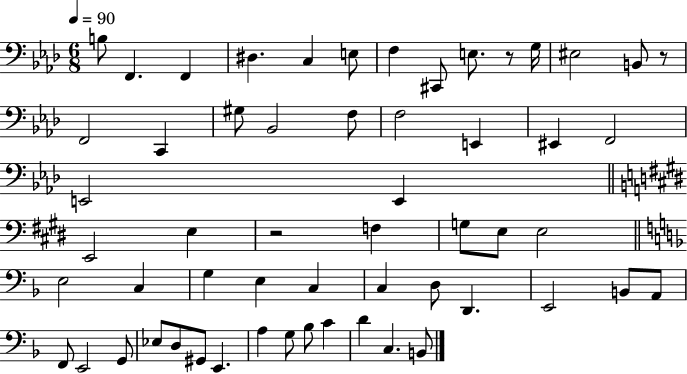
B3/e F2/q. F2/q D#3/q. C3/q E3/e F3/q C#2/e E3/e. R/e G3/s E#3/h B2/e R/e F2/h C2/q G#3/e Bb2/h F3/e F3/h E2/q E#2/q F2/h E2/h E2/q E2/h E3/q R/h F3/q G3/e E3/e E3/h E3/h C3/q G3/q E3/q C3/q C3/q D3/e D2/q. E2/h B2/e A2/e F2/e E2/h G2/e Eb3/e D3/e G#2/e E2/q. A3/q G3/e Bb3/e C4/q D4/q C3/q. B2/e